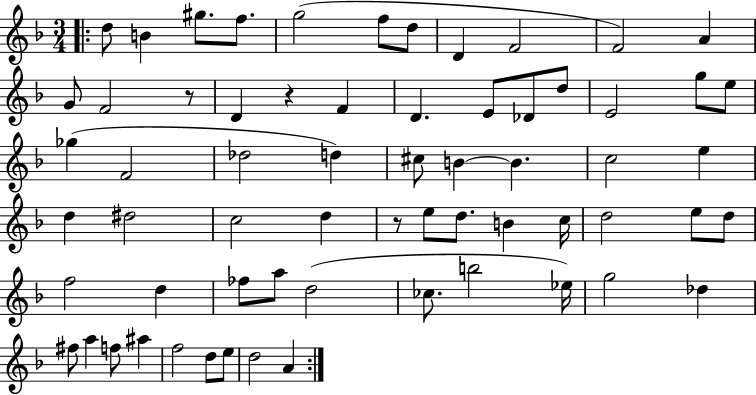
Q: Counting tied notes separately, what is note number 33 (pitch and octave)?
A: D#5